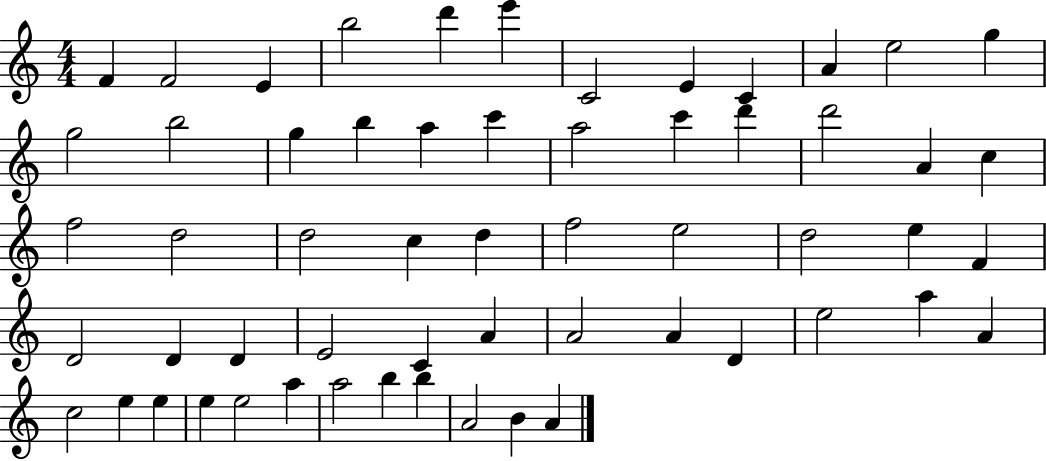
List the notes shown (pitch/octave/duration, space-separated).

F4/q F4/h E4/q B5/h D6/q E6/q C4/h E4/q C4/q A4/q E5/h G5/q G5/h B5/h G5/q B5/q A5/q C6/q A5/h C6/q D6/q D6/h A4/q C5/q F5/h D5/h D5/h C5/q D5/q F5/h E5/h D5/h E5/q F4/q D4/h D4/q D4/q E4/h C4/q A4/q A4/h A4/q D4/q E5/h A5/q A4/q C5/h E5/q E5/q E5/q E5/h A5/q A5/h B5/q B5/q A4/h B4/q A4/q